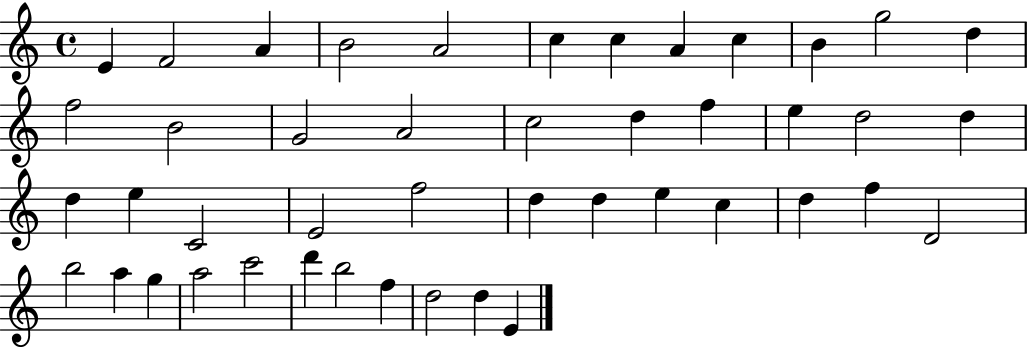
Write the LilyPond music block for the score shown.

{
  \clef treble
  \time 4/4
  \defaultTimeSignature
  \key c \major
  e'4 f'2 a'4 | b'2 a'2 | c''4 c''4 a'4 c''4 | b'4 g''2 d''4 | \break f''2 b'2 | g'2 a'2 | c''2 d''4 f''4 | e''4 d''2 d''4 | \break d''4 e''4 c'2 | e'2 f''2 | d''4 d''4 e''4 c''4 | d''4 f''4 d'2 | \break b''2 a''4 g''4 | a''2 c'''2 | d'''4 b''2 f''4 | d''2 d''4 e'4 | \break \bar "|."
}